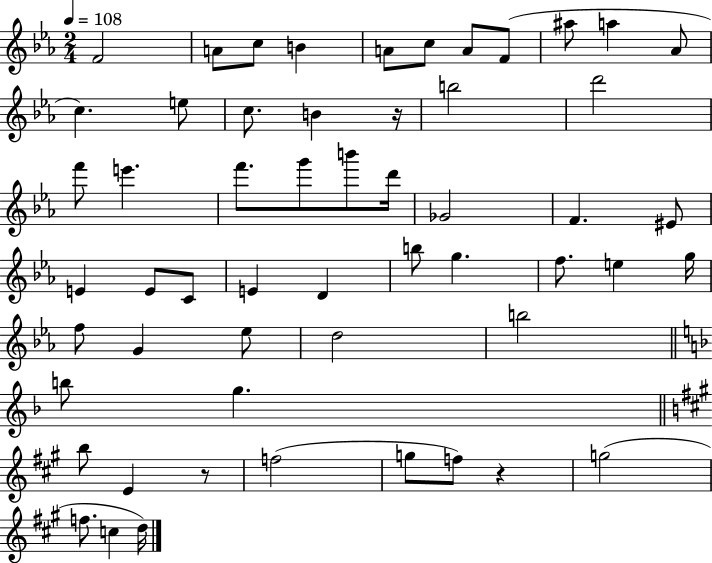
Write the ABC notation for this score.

X:1
T:
M:2/4
L:1/8
Q:1/4=108
K:Eb
F4 | =A c =B2 | =A c =A (F | ^a =a2 _A |
c3) =e | c3/2 =B2 z/2 | =b4 | d'4 |
f' =e'3 | f'3/2 g' =b' d'/2 | _G4 | F3 ^E |
=E2 =E C | =E2 D2 | =b g3 | f3/2 =e2 g/2 |
f G2 e | d4 | =b4 ||
K:F
=b g3 ||
K:A
b E2 z | (=f4 | =g =f) z2 | (=g4 |
=f3/2 =c2 d/2) |]